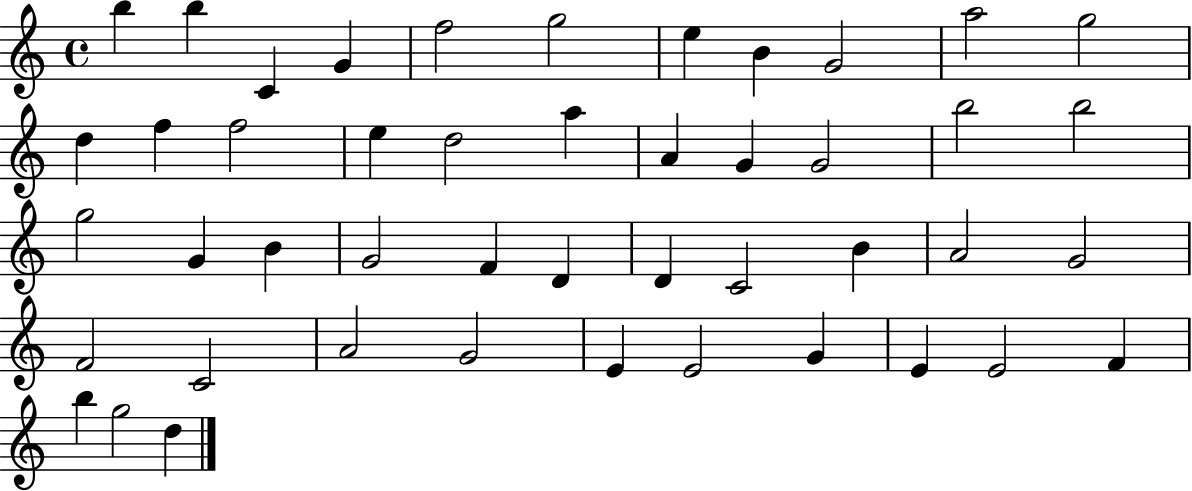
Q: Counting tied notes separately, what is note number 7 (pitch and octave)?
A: E5